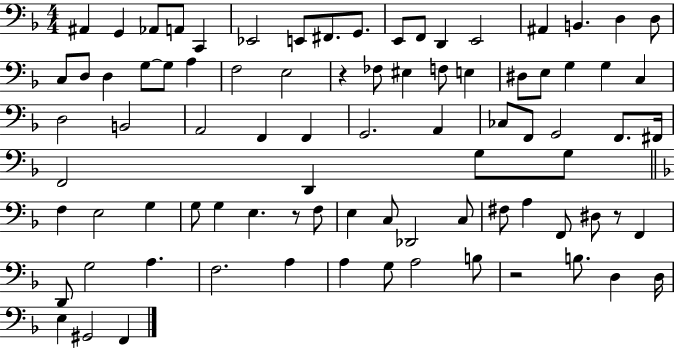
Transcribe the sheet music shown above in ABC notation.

X:1
T:
M:4/4
L:1/8
K:F clef=bass
^A,,2 G,,2 _A,, =A,, C,,2 | _E,,4 =E,, ^F,,3/2 G,,3/2 | E,, F,, D,,2 E,,4 | ^A,,2 =B,,3 D,2 D, |
C, D, D,2 G,- G, A,2 | F,4 E,4 | z2 _F, ^E,2 =F, =E,2 | ^D, E, G,2 G,2 C,2 |
D,4 =B,,4 | A,,4 F,,2 F,,2 | G,,6 A,,2 | _C, F,, G,,4 F,,3/2 ^F,,/2 |
F,,4 D,,2 G, G, ||
K:F clef=bass
F,2 E,4 G,2 | G, G,2 E,3 z F, | E,2 C, _D,,4 C, | ^F, A,2 =F,, ^D, z =F,,2 |
D,, G,4 A,3 | F,6 A,2 | A,2 G, A,4 =B, | z4 =B,3/2 D,2 D,/2 |
E,2 ^G,,4 F,,2 |]